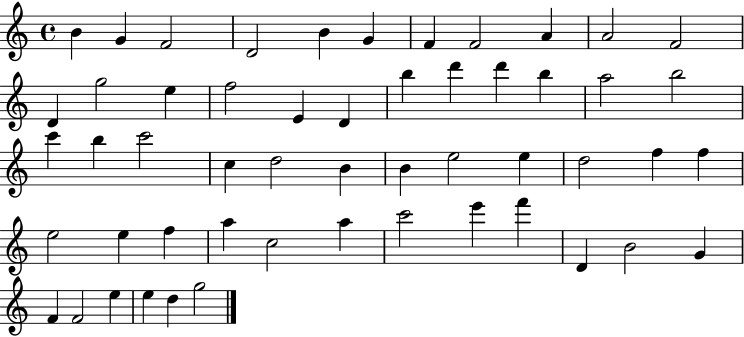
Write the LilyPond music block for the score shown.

{
  \clef treble
  \time 4/4
  \defaultTimeSignature
  \key c \major
  b'4 g'4 f'2 | d'2 b'4 g'4 | f'4 f'2 a'4 | a'2 f'2 | \break d'4 g''2 e''4 | f''2 e'4 d'4 | b''4 d'''4 d'''4 b''4 | a''2 b''2 | \break c'''4 b''4 c'''2 | c''4 d''2 b'4 | b'4 e''2 e''4 | d''2 f''4 f''4 | \break e''2 e''4 f''4 | a''4 c''2 a''4 | c'''2 e'''4 f'''4 | d'4 b'2 g'4 | \break f'4 f'2 e''4 | e''4 d''4 g''2 | \bar "|."
}